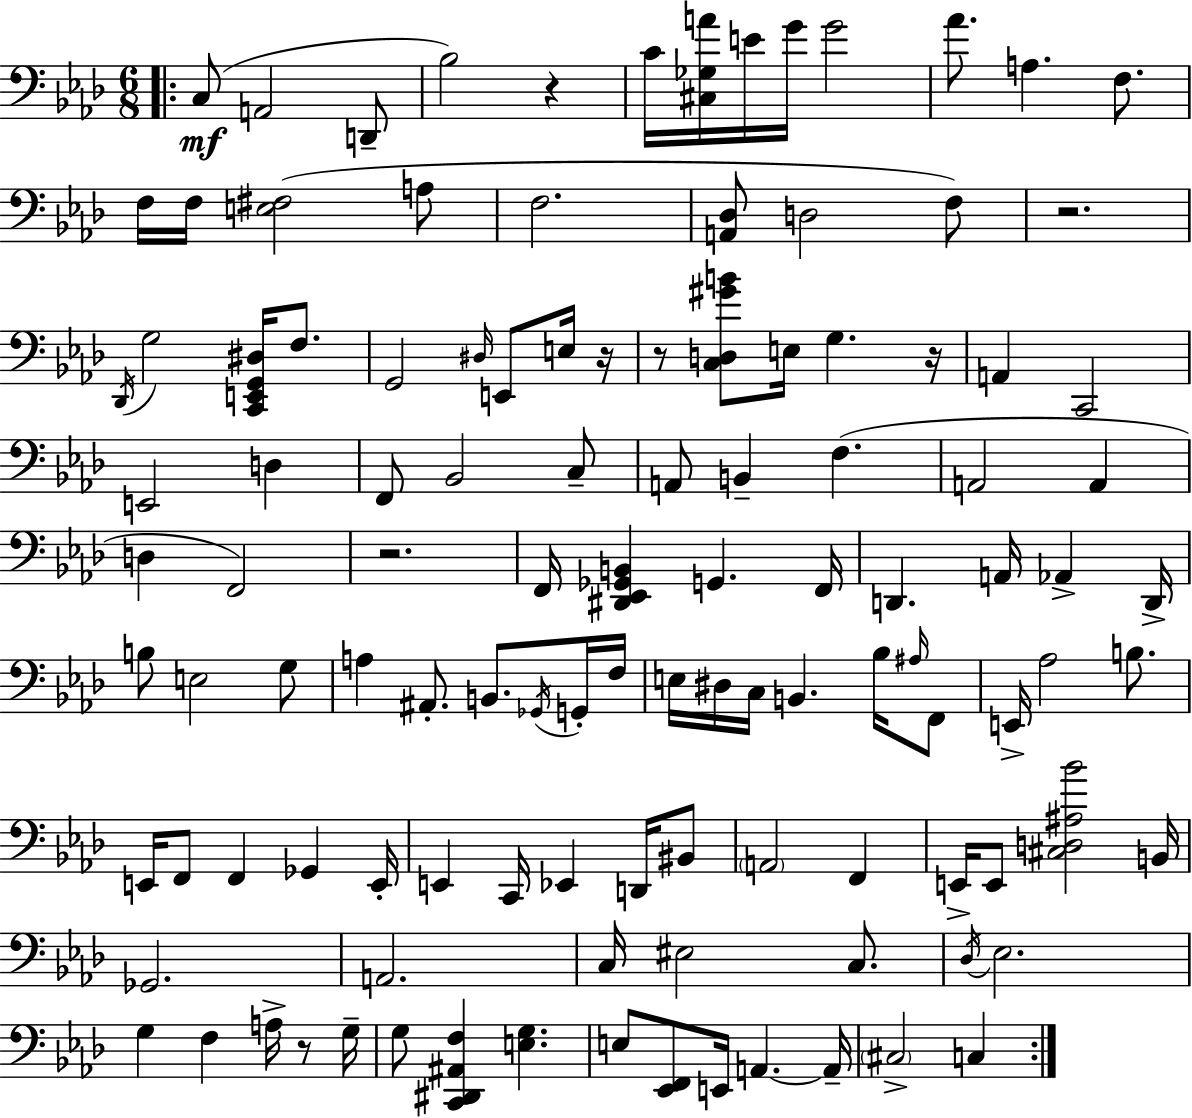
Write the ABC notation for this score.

X:1
T:
M:6/8
L:1/8
K:Ab clef=bass
|: (!mf!C, =A,,4 !tenuto!=D,, | B,4) z2 | C/2 [^C,_G,=A]/2 =E/2 =G/2 =G4 | A3/2 =A,3 F,3/2 |
F,/2 F,/2 ([=E,^F,]4 =A, | F,6 | [=A,,D,] =D,4 F,) | z6 |
{/D,,/2} G,4 [C,,=E,,G,,^D,]/2 F,3/2 | G,,4 {^D,/2} =E,, =E,/2 z/2 | z [C,=D,^G=B] =E,/2 =G,3 z/2 | =A,,2 C,,4 |
=E,,4 =D,2 | F,, B,,4 !tenuto!C, | =A,, !tenuto!=B,,2 (F,3 | =A,,4 =A,,2 |
=D,2 F,,4) | z6 | F,,/2 [^D,,E,,_G,,=B,,]2 =G,,3 F,,/2 | =D,,3 =A,,/2 !accent!_A,,2 !accent!=D,,/2 |
=B, =E,4 G, | =A,2 .^A,,3/2 =B,,3/2 {/_G,,/2} .=G,,/2 F,/2 | =E,/2 ^D,/2 C,/2 =B,,3 _B,/2 {^A,/2} F,, | !accent!=E,,/2 A,4 =B,3/2 |
=E,,/2 F,, F,,2 _G,,2 .=E,,/2 | =E,,2 C,,/2 _E,,2 =D,,/2 ^B,, | =A,,4 F,,2 | !accent!=E,,/2 =E,, [^C,=D,^A,B]4 =B,,/2 |
_G,,6 | =A,,6 | C,/2 ^E,4 C,3/2 | {/D,/2} E,6 |
G,2 F,2 !accent!=A,/2 z !tenuto!G,/2 | G, [C,,^D,,^A,,F,]2 [=E,G,]3 | =E, [_E,,F,,] =E,,/2 =A,,3- !tenuto!=A,,/2 | !accent!^C,4 =C,2 :|